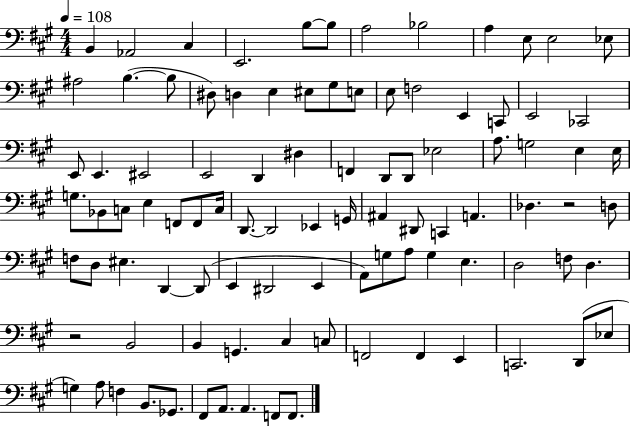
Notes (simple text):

B2/q Ab2/h C#3/q E2/h. B3/e B3/e A3/h Bb3/h A3/q E3/e E3/h Eb3/e A#3/h B3/q. B3/e D#3/e D3/q E3/q E#3/e G#3/e E3/e E3/e F3/h E2/q C2/e E2/h Cb2/h E2/e E2/q. E#2/h E2/h D2/q D#3/q F2/q D2/e D2/e Eb3/h A3/e. G3/h E3/q E3/s G3/e. Bb2/e C3/e E3/q F2/e F2/e C3/s D2/e. D2/h Eb2/q G2/s A#2/q D#2/e C2/q A2/q. Db3/q. R/h D3/e F3/e D3/e E#3/q. D2/q D2/e E2/q D#2/h E2/q A2/e G3/e A3/e G3/q E3/q. D3/h F3/e D3/q. R/h B2/h B2/q G2/q. C#3/q C3/e F2/h F2/q E2/q C2/h. D2/e Eb3/e G3/q A3/e F3/q B2/e. Gb2/e. F#2/e A2/e. A2/q. F2/e F2/e.